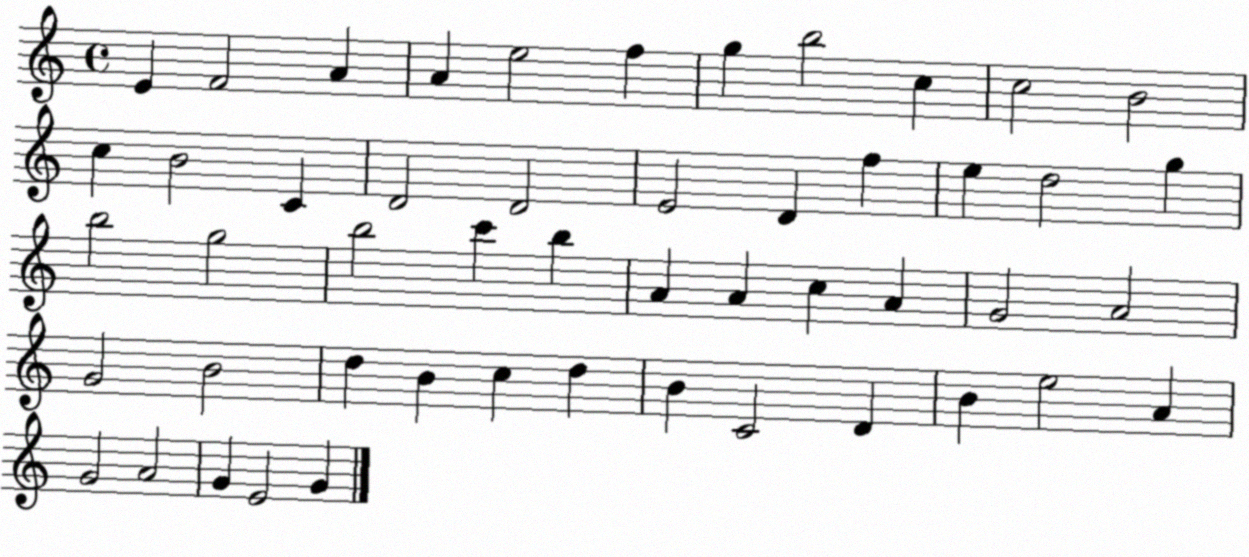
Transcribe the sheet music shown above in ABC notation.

X:1
T:
M:C
L:1/8
K:C
E2 F4 A2 | A2 e4 f2 | g2 b4 c2 | c4 B4 |
c2 B4 C2 | D4 D4 | E4 D2 f2 | e2 d4 g2 |
b4 g4 | b4 c'2 b2 | A2 A2 c2 A2 | G4 A4 |
G4 B4 | d2 B2 c2 d2 | B2 C4 D2 | B2 e4 A2 |
G4 A4 | G2 E4 G2 |]